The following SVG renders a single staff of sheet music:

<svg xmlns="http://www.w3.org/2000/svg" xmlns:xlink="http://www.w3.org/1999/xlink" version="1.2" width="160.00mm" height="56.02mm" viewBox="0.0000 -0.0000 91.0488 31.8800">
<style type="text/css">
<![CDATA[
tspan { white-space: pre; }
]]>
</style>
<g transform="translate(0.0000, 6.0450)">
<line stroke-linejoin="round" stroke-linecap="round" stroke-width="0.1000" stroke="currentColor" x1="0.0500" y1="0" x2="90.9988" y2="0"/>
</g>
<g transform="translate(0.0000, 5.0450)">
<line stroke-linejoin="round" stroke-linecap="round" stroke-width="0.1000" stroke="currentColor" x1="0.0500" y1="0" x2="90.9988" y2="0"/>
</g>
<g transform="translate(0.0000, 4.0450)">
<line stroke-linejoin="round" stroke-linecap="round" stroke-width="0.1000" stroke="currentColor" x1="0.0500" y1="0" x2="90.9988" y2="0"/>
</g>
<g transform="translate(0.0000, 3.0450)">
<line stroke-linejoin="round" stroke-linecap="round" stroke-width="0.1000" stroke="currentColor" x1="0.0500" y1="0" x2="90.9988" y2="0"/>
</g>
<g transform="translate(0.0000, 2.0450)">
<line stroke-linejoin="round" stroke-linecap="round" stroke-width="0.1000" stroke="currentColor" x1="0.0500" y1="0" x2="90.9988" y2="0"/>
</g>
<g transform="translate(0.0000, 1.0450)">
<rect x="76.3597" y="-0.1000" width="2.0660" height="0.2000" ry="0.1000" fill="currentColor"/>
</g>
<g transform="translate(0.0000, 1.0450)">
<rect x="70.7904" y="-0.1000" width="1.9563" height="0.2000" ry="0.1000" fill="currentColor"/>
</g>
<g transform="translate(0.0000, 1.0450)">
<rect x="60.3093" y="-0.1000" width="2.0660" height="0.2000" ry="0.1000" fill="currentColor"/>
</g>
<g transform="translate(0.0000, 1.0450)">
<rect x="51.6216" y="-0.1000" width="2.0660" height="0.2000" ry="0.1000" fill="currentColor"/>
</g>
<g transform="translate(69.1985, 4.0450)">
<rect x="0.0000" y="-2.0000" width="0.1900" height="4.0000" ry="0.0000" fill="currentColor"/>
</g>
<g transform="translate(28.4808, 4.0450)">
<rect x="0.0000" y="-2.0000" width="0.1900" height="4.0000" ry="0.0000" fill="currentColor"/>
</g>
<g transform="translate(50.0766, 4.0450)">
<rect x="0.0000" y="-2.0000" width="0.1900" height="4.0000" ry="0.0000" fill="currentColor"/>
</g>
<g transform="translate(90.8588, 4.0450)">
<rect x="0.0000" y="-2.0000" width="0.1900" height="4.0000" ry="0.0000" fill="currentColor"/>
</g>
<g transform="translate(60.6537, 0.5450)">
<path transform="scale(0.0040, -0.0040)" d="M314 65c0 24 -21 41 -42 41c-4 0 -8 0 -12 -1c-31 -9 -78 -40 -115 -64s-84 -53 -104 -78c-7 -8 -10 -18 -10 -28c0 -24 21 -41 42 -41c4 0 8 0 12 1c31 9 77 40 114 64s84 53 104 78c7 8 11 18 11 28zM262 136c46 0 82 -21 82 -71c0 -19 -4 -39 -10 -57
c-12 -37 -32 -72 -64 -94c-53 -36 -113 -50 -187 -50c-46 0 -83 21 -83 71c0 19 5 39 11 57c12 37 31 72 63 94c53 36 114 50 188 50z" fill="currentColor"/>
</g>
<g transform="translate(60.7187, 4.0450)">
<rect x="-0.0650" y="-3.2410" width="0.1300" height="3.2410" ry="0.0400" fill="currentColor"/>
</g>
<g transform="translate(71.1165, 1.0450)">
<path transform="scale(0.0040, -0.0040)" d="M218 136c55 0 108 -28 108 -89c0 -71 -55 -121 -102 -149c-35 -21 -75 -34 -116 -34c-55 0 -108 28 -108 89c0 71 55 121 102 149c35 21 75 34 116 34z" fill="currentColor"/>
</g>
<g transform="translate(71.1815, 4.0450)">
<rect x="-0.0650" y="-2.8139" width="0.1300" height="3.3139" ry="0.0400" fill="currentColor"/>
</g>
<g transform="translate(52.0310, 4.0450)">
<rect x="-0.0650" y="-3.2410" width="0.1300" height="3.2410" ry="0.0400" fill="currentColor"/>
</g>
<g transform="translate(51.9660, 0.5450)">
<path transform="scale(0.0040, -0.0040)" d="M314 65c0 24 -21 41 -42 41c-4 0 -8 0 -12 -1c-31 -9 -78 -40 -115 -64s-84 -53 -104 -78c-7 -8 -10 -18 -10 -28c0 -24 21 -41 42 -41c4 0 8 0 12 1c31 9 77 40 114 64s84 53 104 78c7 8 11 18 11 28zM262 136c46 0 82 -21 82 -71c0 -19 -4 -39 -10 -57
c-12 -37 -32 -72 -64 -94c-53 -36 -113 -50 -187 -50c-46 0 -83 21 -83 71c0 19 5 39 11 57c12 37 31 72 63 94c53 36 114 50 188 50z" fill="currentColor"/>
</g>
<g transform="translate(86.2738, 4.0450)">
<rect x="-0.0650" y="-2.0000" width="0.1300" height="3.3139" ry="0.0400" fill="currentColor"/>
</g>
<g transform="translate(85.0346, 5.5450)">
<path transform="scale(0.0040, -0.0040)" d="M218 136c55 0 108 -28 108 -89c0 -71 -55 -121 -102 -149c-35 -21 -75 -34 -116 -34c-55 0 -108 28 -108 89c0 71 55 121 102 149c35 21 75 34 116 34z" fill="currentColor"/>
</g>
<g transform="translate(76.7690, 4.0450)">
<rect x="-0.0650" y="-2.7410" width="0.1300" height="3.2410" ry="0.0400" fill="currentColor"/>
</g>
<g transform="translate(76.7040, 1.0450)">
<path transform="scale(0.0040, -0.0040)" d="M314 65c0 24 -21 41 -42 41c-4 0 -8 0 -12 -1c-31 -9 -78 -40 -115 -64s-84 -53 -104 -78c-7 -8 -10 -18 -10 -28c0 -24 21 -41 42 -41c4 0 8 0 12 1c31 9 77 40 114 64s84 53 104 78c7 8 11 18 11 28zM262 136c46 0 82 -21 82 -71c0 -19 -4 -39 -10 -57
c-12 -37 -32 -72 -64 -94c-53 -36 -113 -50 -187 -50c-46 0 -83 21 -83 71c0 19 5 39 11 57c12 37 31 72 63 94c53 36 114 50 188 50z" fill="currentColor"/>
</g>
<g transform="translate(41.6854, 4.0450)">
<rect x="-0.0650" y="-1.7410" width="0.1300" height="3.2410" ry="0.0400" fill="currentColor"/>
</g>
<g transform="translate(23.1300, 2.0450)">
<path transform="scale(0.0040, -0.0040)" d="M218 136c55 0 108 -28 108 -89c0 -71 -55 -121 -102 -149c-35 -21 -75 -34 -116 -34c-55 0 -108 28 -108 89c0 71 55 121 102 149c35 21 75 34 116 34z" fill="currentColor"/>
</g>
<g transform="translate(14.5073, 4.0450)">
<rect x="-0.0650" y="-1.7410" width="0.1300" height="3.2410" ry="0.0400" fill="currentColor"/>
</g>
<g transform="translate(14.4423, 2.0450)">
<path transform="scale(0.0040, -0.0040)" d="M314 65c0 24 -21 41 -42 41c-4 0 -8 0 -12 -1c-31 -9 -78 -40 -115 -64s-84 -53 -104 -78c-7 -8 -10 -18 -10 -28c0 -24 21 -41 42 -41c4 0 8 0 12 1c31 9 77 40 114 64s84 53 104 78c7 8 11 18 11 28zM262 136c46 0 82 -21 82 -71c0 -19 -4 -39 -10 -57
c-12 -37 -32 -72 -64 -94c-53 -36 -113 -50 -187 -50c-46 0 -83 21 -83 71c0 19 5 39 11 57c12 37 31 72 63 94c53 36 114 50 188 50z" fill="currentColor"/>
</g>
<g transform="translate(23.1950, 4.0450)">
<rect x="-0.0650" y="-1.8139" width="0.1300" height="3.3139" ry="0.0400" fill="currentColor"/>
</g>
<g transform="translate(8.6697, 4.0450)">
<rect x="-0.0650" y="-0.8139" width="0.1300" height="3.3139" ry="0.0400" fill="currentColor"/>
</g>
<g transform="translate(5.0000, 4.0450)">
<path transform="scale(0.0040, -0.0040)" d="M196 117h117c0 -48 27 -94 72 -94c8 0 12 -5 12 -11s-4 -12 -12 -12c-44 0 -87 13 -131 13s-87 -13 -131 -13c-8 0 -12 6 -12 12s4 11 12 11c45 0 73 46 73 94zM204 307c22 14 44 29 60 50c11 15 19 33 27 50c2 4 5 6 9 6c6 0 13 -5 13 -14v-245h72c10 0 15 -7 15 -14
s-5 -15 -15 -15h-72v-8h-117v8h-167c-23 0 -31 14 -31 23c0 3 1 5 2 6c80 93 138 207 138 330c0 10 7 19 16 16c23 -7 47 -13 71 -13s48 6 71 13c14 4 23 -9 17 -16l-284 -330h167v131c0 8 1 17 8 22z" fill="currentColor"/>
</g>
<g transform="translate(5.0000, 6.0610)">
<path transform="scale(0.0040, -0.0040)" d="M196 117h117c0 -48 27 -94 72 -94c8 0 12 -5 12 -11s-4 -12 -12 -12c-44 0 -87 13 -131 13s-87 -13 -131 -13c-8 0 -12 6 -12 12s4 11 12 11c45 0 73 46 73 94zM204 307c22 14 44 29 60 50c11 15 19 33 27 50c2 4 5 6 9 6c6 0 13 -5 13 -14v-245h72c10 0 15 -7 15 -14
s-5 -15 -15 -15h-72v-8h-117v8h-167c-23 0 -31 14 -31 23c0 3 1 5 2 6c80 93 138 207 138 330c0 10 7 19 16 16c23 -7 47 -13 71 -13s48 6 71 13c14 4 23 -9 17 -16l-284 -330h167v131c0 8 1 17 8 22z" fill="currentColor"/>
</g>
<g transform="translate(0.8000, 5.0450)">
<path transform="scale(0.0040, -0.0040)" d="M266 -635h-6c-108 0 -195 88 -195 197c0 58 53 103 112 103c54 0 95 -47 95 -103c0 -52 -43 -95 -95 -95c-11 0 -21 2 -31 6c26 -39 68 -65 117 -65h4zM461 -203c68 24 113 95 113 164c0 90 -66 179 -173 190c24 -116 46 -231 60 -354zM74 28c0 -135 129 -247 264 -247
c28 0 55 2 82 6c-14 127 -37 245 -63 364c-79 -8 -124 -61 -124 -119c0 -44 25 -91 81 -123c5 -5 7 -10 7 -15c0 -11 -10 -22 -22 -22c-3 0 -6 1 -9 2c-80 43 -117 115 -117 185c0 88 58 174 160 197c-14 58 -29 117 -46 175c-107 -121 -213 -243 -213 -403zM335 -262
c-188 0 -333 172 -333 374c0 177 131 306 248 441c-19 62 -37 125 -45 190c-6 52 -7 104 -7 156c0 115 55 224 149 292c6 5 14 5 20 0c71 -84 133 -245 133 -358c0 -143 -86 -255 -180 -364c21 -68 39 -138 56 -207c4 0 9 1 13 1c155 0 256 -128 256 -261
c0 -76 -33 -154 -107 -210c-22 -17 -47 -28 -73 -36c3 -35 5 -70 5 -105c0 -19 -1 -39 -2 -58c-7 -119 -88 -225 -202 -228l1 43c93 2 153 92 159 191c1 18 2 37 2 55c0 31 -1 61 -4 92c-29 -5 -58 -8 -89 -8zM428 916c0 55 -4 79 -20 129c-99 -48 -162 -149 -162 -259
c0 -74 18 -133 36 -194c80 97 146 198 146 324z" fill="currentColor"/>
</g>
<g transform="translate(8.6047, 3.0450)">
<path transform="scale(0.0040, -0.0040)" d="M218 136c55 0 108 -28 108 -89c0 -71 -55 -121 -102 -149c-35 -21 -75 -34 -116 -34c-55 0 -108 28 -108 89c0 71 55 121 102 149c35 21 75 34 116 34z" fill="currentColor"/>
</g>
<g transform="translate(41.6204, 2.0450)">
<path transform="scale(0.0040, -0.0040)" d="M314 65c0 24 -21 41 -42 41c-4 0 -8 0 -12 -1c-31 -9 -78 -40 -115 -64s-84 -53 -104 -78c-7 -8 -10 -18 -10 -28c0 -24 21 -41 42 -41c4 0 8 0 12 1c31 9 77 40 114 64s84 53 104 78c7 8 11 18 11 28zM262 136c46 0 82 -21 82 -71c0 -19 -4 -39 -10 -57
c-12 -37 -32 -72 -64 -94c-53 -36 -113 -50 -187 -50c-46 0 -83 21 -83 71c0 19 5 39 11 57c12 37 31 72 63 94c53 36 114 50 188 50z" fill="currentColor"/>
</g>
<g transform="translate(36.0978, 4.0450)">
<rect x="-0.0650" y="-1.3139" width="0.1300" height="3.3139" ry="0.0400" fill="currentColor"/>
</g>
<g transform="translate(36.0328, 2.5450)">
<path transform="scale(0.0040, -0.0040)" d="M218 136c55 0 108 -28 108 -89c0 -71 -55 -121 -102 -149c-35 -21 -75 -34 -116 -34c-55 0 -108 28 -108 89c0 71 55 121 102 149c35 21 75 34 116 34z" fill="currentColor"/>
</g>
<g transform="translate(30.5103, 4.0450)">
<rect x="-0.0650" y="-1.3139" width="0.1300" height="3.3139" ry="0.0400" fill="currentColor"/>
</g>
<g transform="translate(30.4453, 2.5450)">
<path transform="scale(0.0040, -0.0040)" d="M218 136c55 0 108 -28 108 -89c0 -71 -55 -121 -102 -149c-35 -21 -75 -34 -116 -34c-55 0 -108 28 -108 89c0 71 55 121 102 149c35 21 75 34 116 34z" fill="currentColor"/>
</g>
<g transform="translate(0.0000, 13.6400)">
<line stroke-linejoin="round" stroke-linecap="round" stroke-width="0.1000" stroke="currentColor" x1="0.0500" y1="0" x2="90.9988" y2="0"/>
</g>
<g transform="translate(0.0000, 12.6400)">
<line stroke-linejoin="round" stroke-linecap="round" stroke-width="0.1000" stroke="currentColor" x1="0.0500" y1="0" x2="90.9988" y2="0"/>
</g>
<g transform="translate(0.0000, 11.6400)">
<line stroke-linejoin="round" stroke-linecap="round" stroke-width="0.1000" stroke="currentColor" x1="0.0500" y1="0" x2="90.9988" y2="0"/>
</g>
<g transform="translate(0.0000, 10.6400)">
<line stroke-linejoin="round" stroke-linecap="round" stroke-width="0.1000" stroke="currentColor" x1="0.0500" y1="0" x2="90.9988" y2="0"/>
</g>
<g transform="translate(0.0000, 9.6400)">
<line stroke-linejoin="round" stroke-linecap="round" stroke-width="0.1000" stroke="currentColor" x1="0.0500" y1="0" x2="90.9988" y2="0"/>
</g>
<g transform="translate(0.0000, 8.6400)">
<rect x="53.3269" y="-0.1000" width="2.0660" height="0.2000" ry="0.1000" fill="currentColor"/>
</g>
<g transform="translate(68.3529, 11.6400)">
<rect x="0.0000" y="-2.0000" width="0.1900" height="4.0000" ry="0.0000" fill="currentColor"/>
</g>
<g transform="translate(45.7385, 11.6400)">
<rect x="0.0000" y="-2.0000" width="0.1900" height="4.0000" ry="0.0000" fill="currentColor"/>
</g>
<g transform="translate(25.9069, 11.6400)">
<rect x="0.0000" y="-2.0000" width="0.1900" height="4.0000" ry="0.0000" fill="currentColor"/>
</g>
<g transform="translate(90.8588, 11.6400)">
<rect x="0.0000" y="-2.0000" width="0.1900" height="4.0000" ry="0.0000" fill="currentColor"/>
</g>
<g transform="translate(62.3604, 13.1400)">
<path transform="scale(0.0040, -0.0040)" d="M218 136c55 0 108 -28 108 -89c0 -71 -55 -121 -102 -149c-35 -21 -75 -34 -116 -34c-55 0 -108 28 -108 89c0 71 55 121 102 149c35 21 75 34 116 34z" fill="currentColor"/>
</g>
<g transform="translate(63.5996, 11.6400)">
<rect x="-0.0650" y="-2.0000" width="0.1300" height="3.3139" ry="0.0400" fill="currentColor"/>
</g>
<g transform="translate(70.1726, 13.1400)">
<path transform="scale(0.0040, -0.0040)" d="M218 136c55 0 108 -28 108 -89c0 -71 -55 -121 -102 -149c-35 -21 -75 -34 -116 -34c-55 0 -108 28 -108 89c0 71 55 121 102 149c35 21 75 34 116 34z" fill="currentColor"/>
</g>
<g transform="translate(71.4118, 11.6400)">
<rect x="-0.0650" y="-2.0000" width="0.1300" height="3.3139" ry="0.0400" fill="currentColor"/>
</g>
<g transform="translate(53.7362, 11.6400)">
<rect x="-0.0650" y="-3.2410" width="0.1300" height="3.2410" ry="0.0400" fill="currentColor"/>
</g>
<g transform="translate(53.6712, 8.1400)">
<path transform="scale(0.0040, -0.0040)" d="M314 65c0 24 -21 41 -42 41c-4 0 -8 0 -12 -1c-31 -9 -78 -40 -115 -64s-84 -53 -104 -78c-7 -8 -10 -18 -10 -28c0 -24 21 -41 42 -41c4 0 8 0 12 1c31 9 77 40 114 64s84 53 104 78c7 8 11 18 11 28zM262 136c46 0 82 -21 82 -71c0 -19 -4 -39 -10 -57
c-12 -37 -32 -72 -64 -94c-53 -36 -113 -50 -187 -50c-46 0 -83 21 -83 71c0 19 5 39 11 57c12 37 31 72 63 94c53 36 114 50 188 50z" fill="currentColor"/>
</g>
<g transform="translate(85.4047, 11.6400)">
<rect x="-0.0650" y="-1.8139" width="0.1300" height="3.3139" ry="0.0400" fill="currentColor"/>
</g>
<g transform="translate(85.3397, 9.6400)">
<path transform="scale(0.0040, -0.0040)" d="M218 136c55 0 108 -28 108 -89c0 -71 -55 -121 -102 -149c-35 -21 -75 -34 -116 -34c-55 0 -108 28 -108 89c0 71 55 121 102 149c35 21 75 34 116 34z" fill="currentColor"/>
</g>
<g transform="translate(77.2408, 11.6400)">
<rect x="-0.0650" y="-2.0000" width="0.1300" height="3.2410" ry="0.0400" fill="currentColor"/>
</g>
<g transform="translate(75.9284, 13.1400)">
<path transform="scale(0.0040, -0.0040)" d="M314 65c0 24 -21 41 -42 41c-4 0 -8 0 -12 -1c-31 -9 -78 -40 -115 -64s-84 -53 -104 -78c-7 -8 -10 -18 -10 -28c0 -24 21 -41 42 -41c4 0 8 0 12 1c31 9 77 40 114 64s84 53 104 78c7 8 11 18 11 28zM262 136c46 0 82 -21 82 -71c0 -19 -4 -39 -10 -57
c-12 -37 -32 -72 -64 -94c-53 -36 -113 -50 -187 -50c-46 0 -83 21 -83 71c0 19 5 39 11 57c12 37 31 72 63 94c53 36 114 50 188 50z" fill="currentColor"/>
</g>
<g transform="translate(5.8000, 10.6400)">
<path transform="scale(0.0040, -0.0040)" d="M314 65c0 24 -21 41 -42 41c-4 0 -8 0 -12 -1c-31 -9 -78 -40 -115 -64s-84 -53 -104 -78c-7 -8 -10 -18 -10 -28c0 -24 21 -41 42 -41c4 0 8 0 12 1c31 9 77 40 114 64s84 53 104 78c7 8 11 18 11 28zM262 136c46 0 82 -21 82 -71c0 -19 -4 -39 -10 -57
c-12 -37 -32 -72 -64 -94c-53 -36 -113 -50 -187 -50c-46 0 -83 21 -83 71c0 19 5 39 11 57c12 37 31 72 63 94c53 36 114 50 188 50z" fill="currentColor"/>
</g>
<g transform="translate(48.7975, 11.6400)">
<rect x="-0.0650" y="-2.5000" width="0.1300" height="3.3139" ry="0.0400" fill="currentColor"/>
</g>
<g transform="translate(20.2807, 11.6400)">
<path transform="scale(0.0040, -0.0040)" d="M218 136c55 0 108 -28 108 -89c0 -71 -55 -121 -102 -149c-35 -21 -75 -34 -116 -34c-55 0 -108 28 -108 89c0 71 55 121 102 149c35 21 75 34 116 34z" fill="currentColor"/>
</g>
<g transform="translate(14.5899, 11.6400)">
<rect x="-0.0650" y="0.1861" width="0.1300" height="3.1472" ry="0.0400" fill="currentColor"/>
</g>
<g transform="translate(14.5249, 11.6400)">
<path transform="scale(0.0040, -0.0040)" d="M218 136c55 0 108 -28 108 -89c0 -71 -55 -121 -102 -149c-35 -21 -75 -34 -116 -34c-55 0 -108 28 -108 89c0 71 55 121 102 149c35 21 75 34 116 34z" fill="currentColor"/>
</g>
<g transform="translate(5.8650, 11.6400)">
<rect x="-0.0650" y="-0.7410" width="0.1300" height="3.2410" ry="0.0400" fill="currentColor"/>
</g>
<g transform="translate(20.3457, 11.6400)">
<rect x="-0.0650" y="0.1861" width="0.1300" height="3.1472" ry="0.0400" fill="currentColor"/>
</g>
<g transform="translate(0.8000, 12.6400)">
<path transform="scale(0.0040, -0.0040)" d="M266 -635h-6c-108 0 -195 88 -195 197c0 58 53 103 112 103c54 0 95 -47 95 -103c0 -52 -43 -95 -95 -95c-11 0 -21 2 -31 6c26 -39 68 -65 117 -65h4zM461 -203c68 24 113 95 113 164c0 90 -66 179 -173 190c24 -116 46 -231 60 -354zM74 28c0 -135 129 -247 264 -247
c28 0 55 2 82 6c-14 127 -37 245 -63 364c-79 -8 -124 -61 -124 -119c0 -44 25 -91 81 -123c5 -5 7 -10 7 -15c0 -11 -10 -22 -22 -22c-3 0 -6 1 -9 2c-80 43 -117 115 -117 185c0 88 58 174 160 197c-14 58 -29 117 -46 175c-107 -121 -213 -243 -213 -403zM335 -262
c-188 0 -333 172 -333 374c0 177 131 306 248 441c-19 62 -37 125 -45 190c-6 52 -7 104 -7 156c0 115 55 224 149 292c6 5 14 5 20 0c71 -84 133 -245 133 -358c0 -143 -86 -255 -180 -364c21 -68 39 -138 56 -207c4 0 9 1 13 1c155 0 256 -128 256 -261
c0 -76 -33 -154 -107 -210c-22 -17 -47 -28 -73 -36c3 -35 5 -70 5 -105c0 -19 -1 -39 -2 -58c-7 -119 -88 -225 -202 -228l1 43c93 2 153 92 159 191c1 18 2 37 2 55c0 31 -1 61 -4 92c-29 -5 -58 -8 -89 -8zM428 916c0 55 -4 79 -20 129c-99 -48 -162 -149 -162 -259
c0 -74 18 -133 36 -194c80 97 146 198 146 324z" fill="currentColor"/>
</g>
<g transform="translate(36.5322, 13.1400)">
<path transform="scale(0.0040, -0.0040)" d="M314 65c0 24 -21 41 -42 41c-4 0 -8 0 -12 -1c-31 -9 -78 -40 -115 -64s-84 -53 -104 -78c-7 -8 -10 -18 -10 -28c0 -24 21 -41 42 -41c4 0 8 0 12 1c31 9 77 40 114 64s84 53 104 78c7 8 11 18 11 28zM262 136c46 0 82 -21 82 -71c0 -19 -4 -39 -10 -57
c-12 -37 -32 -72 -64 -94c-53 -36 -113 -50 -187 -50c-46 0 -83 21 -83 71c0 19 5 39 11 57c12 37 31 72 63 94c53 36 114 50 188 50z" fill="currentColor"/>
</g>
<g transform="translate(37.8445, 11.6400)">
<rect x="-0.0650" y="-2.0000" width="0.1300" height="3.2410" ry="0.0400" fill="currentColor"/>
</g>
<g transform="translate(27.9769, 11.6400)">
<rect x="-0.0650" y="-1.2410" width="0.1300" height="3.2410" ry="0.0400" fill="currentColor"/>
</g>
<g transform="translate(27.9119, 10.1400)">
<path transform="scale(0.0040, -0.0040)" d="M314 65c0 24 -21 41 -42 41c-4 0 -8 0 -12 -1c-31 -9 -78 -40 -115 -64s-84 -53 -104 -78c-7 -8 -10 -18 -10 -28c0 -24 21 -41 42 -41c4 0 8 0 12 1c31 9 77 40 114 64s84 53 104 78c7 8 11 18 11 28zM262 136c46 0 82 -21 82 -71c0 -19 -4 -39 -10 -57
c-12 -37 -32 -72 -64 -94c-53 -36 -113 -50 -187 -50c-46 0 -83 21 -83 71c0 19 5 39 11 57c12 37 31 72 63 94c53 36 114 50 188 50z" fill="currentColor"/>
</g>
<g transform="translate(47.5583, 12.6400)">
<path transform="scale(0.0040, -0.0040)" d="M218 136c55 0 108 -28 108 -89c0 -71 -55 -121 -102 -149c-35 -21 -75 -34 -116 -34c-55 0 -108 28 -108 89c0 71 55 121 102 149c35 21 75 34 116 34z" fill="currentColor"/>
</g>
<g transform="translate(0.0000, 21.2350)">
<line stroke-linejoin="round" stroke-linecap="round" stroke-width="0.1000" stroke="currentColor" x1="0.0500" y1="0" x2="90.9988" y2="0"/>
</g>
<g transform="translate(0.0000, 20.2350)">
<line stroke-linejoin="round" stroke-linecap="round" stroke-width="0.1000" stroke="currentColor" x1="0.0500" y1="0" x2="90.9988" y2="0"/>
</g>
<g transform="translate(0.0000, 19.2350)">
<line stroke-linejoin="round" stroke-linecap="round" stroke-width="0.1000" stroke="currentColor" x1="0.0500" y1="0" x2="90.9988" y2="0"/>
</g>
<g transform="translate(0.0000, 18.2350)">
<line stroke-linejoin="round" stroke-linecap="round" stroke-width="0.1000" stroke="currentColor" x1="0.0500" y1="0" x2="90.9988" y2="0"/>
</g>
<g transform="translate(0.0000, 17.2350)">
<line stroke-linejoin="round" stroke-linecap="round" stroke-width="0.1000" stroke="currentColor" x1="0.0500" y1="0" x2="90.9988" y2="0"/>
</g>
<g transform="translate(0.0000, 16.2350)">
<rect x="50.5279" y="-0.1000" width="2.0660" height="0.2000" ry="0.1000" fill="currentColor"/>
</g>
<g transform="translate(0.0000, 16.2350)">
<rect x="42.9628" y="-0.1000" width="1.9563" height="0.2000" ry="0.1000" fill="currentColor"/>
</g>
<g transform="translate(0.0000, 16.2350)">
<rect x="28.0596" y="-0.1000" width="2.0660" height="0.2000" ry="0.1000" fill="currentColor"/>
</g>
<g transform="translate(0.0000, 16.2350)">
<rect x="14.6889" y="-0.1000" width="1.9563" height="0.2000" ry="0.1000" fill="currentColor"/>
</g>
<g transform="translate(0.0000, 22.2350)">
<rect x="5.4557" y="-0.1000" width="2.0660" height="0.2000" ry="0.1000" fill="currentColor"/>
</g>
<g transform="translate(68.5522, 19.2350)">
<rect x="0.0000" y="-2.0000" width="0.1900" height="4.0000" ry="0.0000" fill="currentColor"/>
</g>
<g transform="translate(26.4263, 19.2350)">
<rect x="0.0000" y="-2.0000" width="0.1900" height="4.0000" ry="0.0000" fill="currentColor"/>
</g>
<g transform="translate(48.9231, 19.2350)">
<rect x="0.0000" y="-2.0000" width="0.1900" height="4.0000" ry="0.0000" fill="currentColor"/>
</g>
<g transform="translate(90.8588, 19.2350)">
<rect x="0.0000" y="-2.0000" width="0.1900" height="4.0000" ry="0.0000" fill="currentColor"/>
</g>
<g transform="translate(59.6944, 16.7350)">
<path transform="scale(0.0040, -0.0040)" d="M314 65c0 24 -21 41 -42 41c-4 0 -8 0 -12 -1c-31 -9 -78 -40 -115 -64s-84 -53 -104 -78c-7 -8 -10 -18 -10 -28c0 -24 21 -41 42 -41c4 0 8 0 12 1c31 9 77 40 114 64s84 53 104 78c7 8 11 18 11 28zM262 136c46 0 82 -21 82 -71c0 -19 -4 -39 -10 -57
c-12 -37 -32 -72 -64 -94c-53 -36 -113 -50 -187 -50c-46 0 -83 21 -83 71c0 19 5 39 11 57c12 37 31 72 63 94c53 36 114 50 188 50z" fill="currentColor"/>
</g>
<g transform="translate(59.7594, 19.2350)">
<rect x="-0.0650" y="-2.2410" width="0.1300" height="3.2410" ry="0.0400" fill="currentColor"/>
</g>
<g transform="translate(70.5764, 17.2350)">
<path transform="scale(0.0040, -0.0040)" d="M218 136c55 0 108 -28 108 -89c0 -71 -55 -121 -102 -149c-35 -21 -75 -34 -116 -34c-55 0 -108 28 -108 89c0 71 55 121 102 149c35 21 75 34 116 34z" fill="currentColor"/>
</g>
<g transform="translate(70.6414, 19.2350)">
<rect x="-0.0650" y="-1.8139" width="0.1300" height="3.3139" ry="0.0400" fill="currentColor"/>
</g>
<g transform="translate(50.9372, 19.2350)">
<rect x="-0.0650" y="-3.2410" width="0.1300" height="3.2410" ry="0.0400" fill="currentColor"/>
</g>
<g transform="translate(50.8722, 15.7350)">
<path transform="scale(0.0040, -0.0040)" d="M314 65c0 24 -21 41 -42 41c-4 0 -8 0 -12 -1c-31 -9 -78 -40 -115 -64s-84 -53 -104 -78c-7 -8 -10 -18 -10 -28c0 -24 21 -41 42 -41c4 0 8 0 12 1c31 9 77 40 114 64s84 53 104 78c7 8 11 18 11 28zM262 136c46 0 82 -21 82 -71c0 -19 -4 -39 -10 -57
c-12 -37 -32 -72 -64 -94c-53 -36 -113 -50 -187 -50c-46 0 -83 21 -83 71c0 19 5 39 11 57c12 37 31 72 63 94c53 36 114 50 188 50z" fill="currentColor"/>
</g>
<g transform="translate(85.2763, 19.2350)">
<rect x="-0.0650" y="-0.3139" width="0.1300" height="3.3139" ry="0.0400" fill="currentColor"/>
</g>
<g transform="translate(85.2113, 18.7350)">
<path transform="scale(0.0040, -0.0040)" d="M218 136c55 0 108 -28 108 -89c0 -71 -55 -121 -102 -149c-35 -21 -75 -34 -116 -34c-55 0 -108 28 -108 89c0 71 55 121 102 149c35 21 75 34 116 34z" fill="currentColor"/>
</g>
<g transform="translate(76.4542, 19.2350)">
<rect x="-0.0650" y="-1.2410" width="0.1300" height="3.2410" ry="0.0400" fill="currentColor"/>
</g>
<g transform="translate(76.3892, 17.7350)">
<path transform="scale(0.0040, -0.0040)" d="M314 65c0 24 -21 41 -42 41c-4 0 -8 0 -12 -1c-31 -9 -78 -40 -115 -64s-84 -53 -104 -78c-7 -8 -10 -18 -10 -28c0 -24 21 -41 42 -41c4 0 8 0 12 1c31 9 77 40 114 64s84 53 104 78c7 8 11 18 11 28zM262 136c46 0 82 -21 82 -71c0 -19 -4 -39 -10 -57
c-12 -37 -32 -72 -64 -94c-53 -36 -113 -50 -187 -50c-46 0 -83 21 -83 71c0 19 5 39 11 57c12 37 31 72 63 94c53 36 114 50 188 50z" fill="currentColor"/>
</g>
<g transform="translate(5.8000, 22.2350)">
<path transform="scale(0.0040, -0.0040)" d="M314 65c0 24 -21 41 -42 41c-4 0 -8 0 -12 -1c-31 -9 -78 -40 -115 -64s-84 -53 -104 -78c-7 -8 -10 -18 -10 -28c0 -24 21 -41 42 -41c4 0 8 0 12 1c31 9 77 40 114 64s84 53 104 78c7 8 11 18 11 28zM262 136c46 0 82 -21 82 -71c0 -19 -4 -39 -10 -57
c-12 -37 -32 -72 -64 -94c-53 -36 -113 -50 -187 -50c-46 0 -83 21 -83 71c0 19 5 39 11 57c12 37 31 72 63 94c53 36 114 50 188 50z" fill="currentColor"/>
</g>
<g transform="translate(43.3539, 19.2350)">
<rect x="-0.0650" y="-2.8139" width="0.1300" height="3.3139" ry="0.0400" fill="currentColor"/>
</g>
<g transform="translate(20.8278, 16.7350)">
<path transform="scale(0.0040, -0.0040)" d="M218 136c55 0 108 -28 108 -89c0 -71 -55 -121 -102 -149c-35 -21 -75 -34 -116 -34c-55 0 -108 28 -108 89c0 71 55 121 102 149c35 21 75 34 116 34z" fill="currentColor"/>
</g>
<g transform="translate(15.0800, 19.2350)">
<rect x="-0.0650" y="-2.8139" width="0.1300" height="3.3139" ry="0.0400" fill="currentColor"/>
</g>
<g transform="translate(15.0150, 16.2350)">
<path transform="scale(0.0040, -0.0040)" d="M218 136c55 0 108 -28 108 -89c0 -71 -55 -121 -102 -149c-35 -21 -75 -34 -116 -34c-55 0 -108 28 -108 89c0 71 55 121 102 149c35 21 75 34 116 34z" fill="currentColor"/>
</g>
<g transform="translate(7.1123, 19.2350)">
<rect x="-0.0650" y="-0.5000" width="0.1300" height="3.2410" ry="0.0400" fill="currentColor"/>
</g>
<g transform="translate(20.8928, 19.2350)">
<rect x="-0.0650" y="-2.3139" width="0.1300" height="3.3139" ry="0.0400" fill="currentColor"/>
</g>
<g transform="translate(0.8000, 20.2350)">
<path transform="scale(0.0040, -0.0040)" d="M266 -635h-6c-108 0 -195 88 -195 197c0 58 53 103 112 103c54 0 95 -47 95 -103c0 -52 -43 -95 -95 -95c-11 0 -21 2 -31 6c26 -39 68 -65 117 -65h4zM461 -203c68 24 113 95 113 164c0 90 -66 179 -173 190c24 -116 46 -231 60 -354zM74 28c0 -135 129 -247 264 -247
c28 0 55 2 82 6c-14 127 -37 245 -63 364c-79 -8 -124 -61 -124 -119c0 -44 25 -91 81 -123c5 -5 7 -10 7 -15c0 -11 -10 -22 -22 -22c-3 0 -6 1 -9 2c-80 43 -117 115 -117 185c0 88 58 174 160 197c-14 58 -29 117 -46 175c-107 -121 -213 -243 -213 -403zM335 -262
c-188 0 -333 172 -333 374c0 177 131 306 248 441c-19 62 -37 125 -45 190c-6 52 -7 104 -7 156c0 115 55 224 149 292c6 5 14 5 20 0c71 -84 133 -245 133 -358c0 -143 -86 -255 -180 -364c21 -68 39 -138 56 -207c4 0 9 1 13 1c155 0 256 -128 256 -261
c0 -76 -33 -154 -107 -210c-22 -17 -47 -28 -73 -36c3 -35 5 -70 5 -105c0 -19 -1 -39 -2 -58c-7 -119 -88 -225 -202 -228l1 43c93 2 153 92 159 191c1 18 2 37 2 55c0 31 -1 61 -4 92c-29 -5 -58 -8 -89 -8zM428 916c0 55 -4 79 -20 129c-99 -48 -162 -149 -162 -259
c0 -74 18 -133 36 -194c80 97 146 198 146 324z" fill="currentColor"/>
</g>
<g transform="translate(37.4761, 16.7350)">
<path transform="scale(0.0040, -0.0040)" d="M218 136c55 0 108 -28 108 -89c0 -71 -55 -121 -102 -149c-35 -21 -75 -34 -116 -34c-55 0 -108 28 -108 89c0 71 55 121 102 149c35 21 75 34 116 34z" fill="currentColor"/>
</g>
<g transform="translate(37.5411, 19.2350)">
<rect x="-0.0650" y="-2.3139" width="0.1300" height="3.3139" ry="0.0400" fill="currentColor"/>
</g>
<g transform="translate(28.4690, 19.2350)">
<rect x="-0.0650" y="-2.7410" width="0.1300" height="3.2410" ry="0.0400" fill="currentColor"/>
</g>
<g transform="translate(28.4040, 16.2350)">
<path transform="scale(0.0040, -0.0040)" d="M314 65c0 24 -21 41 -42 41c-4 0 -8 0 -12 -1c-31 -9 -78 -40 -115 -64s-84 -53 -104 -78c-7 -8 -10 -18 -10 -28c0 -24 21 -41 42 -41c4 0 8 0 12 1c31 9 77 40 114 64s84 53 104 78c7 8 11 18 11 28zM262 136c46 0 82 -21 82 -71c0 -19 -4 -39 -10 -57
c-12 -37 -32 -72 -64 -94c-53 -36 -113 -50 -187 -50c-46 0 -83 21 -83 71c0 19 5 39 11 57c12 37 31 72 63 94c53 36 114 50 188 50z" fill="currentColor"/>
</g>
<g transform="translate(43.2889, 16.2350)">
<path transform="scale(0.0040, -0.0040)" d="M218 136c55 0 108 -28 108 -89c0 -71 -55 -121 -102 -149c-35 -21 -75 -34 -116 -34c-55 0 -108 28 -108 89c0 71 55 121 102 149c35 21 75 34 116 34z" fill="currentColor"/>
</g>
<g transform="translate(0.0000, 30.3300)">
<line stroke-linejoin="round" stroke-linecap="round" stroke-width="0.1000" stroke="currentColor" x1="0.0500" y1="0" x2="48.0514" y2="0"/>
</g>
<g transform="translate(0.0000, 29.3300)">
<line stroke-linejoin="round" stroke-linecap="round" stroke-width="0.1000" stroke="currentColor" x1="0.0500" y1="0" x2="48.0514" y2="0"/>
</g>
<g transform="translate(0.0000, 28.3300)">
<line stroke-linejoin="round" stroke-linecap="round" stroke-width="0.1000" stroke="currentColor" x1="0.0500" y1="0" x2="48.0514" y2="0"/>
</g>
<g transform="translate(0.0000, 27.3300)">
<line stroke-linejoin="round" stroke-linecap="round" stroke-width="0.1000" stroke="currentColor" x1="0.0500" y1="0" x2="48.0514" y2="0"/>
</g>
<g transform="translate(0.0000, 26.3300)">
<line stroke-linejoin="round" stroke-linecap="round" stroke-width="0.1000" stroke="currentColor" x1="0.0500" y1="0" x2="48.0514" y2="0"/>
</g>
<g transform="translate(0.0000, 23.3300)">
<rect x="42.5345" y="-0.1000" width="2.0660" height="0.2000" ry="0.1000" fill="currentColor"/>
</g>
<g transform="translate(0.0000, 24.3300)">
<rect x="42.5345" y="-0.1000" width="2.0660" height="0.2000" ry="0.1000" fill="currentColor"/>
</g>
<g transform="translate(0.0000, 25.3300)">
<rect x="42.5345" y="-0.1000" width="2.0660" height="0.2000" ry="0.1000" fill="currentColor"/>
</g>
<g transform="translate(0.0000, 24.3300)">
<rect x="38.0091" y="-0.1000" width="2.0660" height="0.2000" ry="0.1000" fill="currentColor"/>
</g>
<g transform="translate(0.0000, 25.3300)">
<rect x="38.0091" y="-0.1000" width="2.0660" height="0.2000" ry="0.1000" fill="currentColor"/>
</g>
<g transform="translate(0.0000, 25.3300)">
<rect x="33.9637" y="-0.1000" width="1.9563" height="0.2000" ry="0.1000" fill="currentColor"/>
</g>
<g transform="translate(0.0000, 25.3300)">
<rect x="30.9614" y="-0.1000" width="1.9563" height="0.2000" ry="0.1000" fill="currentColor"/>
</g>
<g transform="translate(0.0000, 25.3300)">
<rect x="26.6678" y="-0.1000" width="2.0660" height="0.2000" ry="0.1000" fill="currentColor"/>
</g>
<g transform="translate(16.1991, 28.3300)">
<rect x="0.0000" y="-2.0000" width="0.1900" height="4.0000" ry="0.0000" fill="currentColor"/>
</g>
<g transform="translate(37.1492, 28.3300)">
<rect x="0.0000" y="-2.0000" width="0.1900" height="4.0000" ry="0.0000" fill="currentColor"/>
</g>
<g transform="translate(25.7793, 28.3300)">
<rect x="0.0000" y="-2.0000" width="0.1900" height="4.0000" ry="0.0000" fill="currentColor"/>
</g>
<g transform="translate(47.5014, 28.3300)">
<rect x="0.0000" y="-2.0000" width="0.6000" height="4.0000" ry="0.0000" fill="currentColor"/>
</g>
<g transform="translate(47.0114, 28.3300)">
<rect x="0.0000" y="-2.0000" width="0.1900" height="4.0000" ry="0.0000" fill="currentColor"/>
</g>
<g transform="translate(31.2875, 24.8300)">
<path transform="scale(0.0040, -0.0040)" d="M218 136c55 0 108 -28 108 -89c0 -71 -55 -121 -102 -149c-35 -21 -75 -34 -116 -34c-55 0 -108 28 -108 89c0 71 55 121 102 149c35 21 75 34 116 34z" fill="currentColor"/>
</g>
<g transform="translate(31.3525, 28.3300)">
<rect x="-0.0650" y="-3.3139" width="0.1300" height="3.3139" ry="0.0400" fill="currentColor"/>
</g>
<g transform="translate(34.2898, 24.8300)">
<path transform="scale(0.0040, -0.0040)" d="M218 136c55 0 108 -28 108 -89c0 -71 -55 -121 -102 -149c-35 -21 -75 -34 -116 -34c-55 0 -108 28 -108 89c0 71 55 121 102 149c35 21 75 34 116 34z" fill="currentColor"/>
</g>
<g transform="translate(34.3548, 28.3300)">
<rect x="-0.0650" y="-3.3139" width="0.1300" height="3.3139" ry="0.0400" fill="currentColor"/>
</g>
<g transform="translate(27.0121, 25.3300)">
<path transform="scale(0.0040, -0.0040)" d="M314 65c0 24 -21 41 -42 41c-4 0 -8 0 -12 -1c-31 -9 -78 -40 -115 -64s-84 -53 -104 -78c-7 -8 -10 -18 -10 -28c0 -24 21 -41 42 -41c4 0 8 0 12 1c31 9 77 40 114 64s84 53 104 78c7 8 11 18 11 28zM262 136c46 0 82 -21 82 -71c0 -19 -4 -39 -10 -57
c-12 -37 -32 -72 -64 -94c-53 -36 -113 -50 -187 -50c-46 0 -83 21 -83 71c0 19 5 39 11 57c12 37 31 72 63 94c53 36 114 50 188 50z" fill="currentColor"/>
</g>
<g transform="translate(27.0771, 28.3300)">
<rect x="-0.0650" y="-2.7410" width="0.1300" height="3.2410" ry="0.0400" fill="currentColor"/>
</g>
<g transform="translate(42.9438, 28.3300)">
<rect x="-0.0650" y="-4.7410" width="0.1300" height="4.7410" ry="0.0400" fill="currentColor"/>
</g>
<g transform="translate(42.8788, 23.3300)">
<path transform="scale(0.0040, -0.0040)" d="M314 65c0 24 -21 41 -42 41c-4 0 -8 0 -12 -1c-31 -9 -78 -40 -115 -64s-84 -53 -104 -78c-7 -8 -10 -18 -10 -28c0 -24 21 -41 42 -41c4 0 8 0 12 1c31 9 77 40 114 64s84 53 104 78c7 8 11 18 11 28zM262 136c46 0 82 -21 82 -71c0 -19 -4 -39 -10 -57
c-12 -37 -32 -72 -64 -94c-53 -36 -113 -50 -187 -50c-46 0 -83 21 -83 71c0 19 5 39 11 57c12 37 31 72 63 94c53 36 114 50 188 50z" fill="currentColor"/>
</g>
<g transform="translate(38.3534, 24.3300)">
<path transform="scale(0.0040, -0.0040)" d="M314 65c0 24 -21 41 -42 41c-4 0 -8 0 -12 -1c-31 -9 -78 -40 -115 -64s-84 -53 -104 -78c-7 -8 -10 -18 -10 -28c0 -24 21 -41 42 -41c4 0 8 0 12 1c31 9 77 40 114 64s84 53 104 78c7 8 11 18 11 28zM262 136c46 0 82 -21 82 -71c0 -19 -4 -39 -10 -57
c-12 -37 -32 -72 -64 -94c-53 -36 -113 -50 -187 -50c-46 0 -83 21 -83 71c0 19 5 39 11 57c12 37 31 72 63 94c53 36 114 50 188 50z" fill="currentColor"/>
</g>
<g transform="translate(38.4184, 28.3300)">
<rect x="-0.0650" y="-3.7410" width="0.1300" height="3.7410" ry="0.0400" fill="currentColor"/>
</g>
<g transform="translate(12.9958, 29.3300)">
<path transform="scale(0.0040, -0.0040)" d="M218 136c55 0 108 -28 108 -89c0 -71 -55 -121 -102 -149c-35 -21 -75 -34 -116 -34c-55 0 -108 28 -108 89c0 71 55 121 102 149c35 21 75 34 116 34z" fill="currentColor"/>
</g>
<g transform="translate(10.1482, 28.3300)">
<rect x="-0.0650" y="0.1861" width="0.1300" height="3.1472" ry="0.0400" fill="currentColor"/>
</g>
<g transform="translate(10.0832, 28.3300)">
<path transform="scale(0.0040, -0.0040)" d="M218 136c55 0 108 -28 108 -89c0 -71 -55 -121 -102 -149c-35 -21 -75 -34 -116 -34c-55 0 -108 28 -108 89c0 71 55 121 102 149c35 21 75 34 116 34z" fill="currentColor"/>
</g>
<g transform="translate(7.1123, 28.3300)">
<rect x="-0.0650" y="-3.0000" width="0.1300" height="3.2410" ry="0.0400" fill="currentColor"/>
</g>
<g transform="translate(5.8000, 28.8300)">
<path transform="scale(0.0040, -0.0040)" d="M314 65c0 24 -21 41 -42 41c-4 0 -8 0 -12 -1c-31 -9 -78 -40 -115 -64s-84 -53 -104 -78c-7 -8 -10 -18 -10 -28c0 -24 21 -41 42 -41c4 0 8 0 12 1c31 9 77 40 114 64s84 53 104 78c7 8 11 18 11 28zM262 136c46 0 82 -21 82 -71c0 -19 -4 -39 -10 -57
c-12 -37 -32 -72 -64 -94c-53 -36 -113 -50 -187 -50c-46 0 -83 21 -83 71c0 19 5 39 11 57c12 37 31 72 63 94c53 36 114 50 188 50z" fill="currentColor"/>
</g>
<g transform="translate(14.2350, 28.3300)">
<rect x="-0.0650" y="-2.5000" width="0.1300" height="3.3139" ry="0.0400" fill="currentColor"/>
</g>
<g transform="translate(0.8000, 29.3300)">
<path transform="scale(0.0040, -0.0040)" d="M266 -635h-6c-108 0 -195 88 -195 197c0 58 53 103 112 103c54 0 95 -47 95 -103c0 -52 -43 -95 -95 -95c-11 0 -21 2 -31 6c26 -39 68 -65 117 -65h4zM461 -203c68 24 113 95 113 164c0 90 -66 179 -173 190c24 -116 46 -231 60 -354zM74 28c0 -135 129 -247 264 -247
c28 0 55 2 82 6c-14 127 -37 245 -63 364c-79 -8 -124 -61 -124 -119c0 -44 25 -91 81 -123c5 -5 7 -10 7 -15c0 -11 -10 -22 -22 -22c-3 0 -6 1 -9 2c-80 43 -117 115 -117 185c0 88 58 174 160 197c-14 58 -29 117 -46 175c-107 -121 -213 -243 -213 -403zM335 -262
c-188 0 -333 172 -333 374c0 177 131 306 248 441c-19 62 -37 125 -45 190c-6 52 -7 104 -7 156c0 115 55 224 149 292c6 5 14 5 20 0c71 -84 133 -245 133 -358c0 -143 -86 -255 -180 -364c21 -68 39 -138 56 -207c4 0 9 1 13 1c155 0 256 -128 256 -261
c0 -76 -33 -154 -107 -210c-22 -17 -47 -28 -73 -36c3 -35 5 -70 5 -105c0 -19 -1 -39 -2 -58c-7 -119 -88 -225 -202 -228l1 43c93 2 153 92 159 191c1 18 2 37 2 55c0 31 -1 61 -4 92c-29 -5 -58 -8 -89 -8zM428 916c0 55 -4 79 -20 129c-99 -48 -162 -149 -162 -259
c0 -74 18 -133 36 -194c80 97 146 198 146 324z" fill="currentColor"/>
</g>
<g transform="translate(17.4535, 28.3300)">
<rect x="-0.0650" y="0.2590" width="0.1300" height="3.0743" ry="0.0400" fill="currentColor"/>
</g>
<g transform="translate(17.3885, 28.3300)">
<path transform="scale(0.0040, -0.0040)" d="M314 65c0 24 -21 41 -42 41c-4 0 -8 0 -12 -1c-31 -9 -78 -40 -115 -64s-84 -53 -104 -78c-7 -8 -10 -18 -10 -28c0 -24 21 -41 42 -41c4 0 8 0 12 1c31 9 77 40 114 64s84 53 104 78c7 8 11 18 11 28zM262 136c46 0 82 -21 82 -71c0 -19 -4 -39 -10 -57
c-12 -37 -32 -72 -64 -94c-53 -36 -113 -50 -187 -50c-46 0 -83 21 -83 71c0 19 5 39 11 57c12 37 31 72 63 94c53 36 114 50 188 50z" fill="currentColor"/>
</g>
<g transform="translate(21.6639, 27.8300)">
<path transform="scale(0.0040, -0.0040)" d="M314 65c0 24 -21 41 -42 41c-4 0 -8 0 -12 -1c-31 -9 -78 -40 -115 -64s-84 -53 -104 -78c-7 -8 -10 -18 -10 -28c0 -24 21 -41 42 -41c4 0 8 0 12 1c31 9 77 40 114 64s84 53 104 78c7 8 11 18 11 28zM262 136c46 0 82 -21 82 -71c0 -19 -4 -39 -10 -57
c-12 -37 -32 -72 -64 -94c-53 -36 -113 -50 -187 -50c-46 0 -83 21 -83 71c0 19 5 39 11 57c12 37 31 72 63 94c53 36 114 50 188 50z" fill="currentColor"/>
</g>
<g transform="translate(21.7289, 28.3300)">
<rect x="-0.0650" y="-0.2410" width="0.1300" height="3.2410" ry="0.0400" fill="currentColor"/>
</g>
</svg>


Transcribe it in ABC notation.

X:1
T:
M:4/4
L:1/8
K:C
d2 f4 f2 | e2 e2 f4 | b4 b4 | a2 a4 F2 |
d4 B2 B2 | e4 F4 | G2 b4 F2 | F2 F4 f2 |
C4 a2 g2 | a4 g2 a2 | b4 g4 | f2 e4 c2 |
A4 B2 G2 | B4 c4 | a4 b2 b2 | c'4 e'4 |]